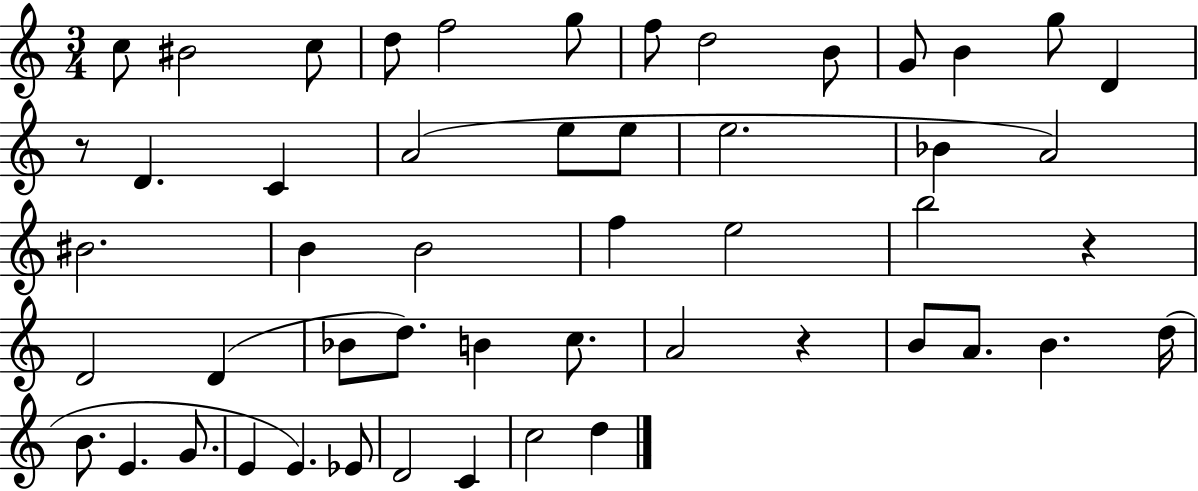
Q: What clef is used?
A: treble